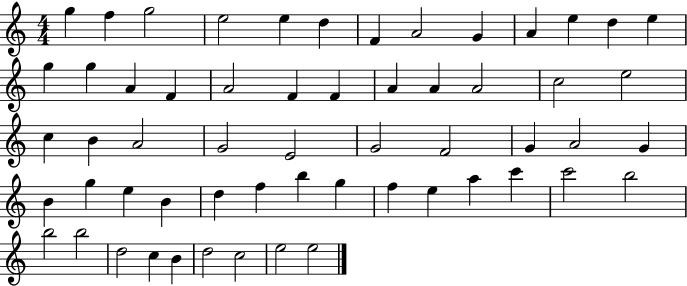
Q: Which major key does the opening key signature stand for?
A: C major